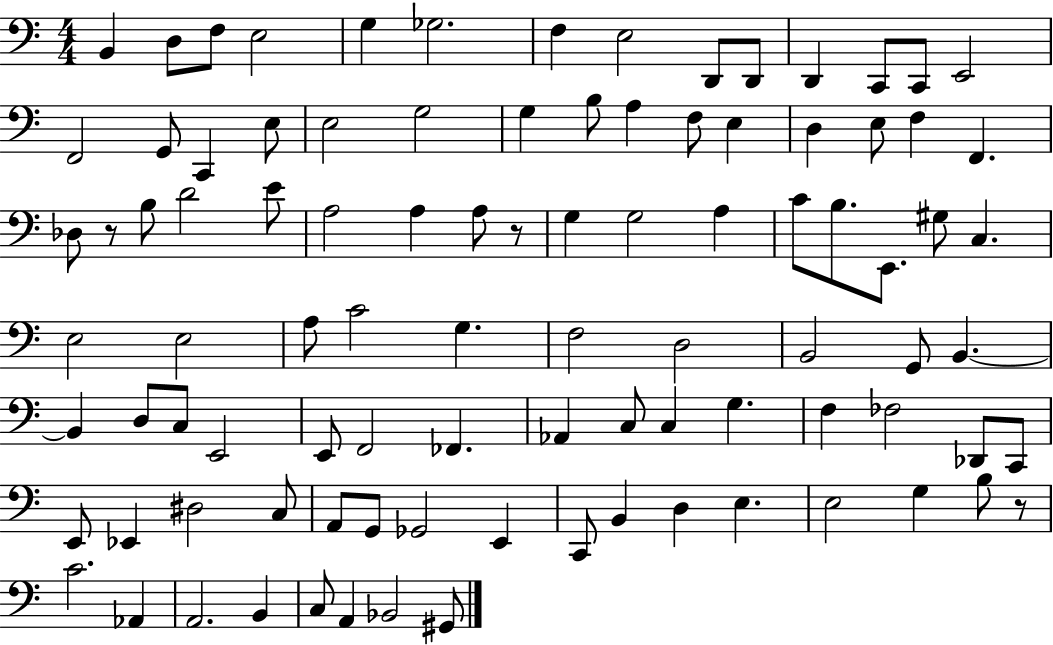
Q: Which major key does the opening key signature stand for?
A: C major